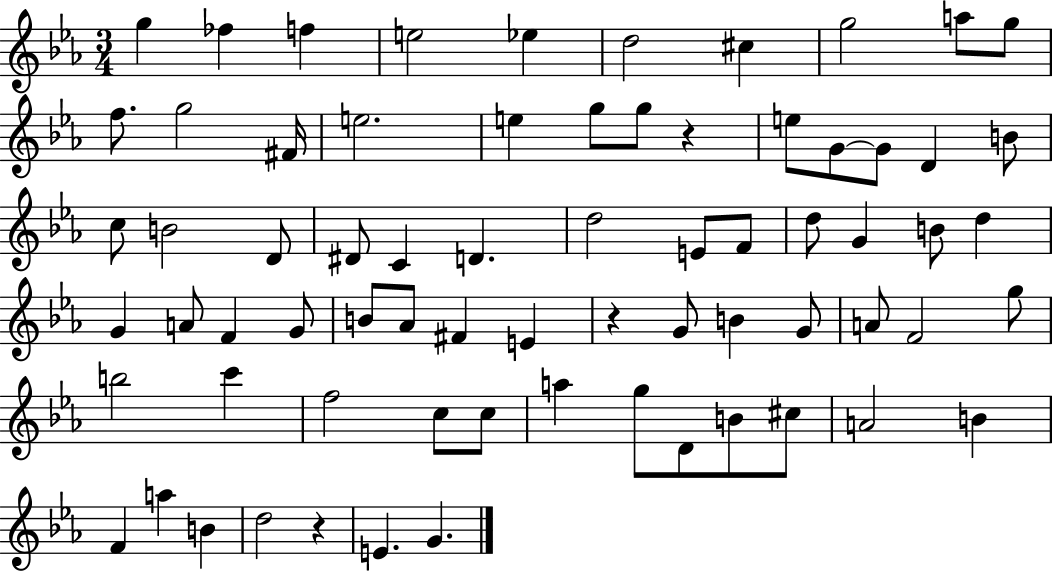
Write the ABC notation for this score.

X:1
T:
M:3/4
L:1/8
K:Eb
g2 _f2 =f2 | =e4 _e2 | d4 ^c2 | g4 =a g |
f3/2 g4 ^F/2 | =e6 | =e2 g g z2 | =e G- G D2 =B |
c =B4 D | ^D C2 =D3 | d4 =E F | d G2 =B d2 |
G2 =A F2 G | =B A ^F2 =E2 | z2 G =B2 G | =A F4 g |
=b4 c'2 | f4 c c | =a2 g D =B ^c | =A4 =B2 |
F2 =a2 =B2 | d4 z2 | =E3 G3 |]